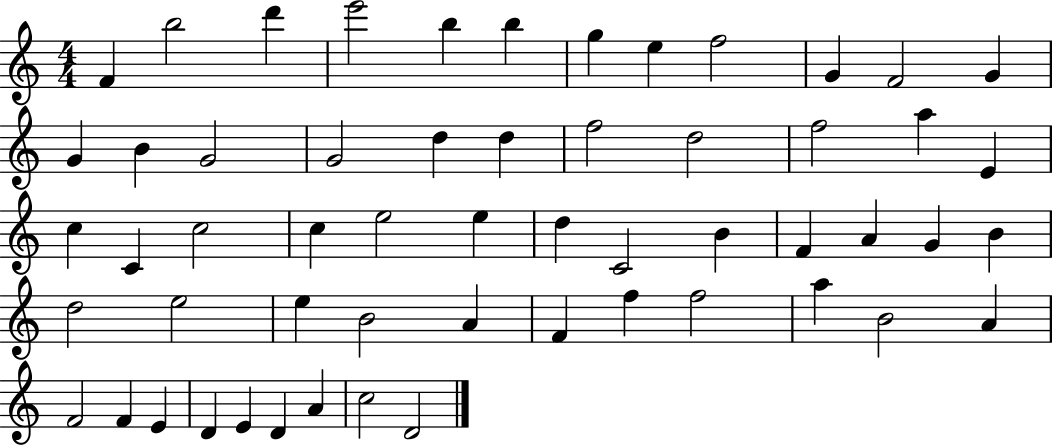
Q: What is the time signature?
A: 4/4